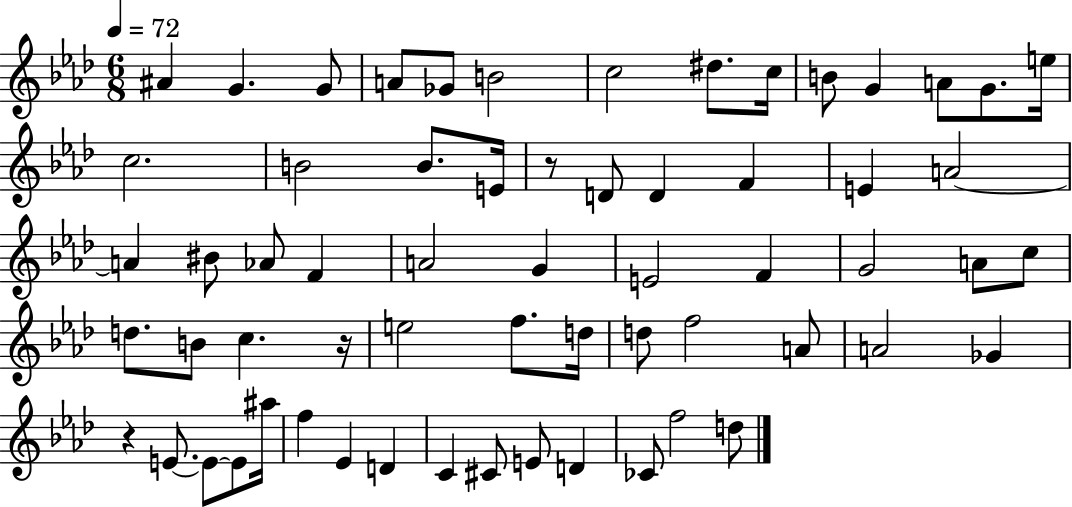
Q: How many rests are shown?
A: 3